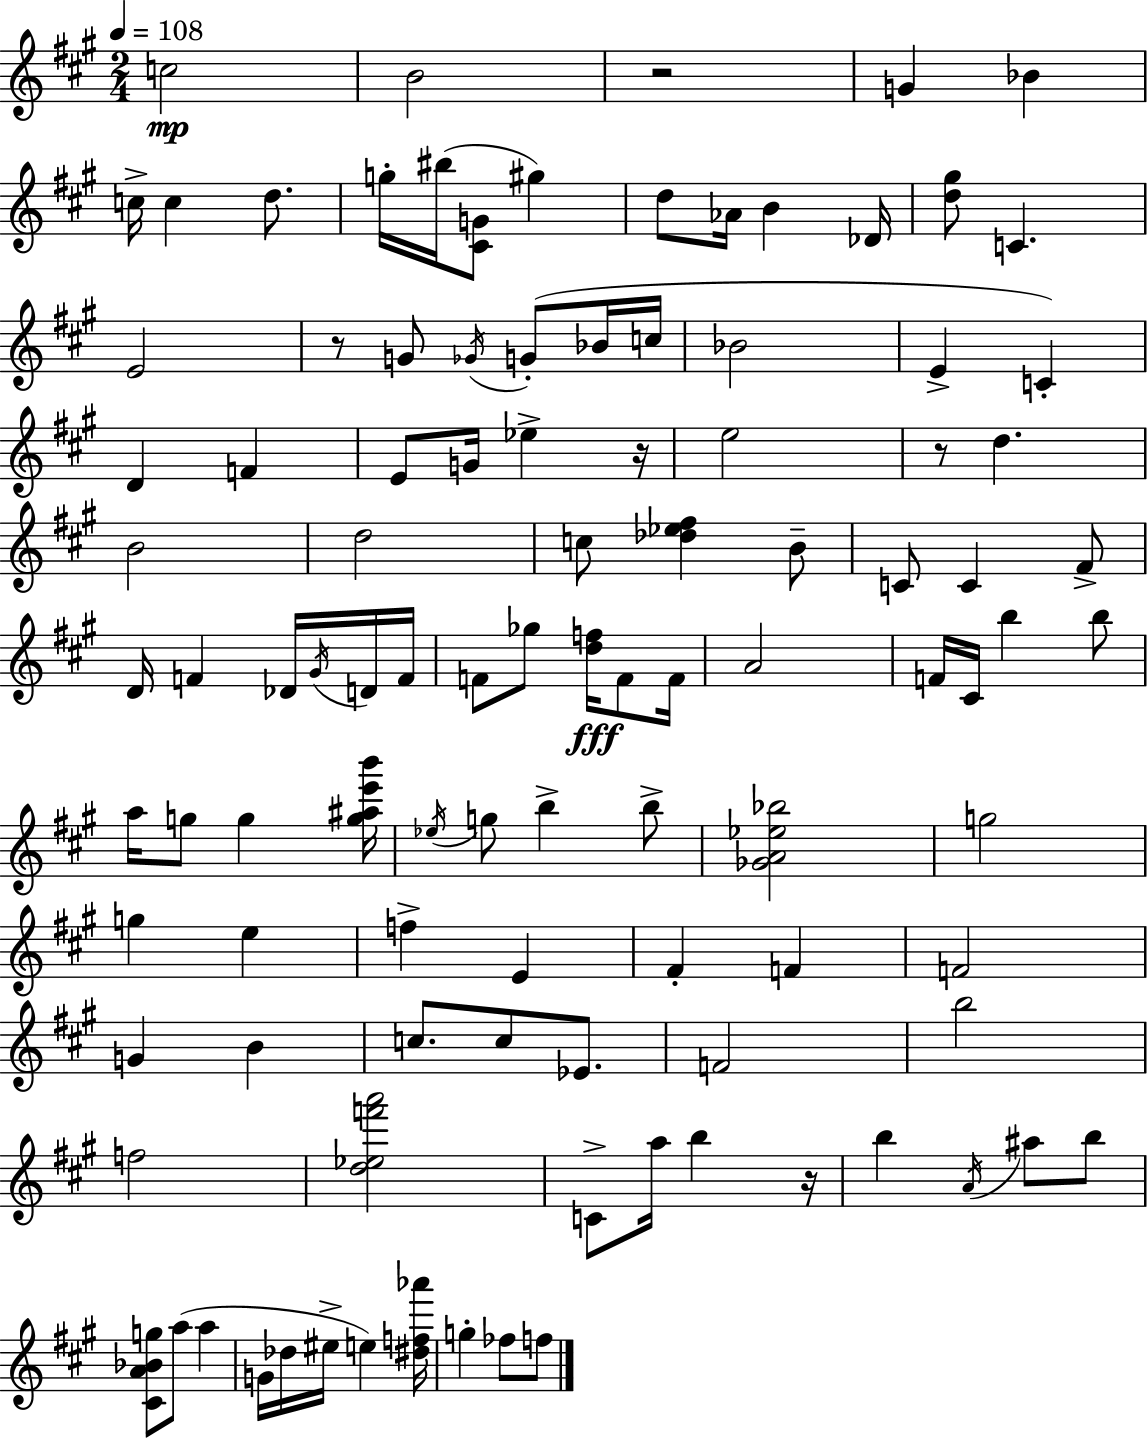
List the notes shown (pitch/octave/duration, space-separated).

C5/h B4/h R/h G4/q Bb4/q C5/s C5/q D5/e. G5/s B#5/s [C#4,G4]/e G#5/q D5/e Ab4/s B4/q Db4/s [D5,G#5]/e C4/q. E4/h R/e G4/e {Gb4/s} G4/e Bb4/s C5/s Bb4/h E4/q C4/q D4/q F4/q E4/e G4/s Eb5/q R/s E5/h R/e D5/q. B4/h D5/h C5/e [Db5,Eb5,F#5]/q B4/e C4/e C4/q F#4/e D4/s F4/q Db4/s {G#4/s} D4/s F4/s F4/e Gb5/e [D5,F5]/s F4/e F4/s A4/h F4/s C#4/s B5/q B5/e A5/s G5/e G5/q [G5,A#5,E6,B6]/s {Eb5/s} G5/e B5/q B5/e [Gb4,A4,Eb5,Bb5]/h G5/h G5/q E5/q F5/q E4/q F#4/q F4/q F4/h G4/q B4/q C5/e. C5/e Eb4/e. F4/h B5/h F5/h [D5,Eb5,F6,A6]/h C4/e A5/s B5/q R/s B5/q {A4/s} A#5/e B5/e [C#4,A4,Bb4,G5]/e A5/e A5/q G4/s Db5/s E#5/s E5/q [D#5,F5,Ab6]/s G5/q Fb5/e F5/e